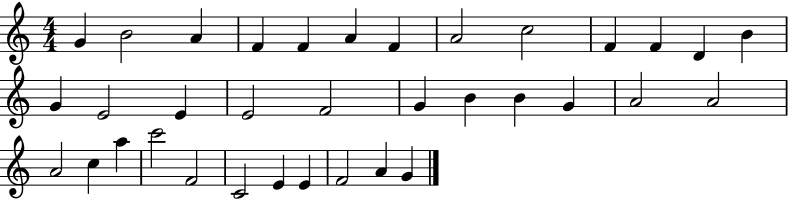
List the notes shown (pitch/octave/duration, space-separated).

G4/q B4/h A4/q F4/q F4/q A4/q F4/q A4/h C5/h F4/q F4/q D4/q B4/q G4/q E4/h E4/q E4/h F4/h G4/q B4/q B4/q G4/q A4/h A4/h A4/h C5/q A5/q C6/h F4/h C4/h E4/q E4/q F4/h A4/q G4/q